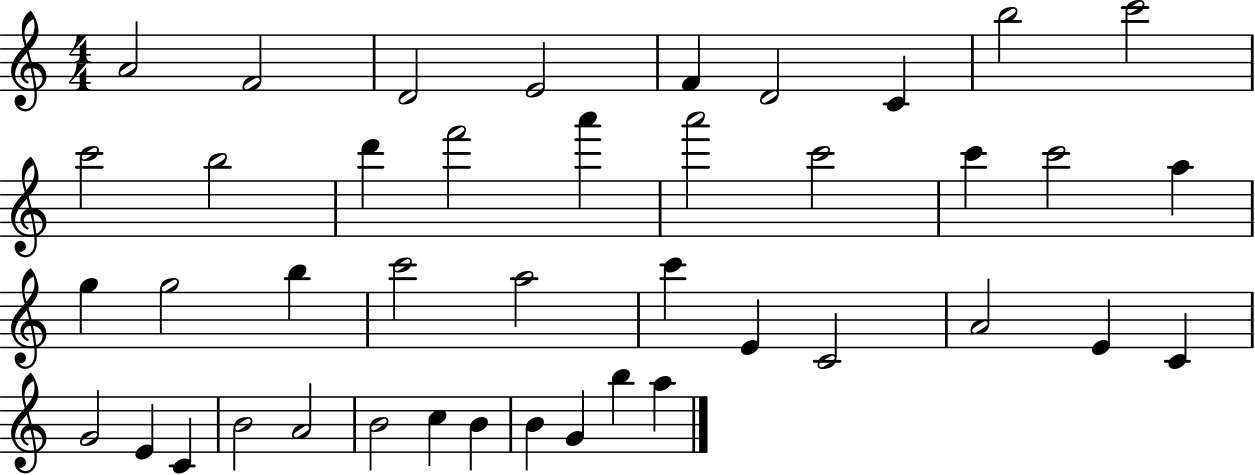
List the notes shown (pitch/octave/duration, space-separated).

A4/h F4/h D4/h E4/h F4/q D4/h C4/q B5/h C6/h C6/h B5/h D6/q F6/h A6/q A6/h C6/h C6/q C6/h A5/q G5/q G5/h B5/q C6/h A5/h C6/q E4/q C4/h A4/h E4/q C4/q G4/h E4/q C4/q B4/h A4/h B4/h C5/q B4/q B4/q G4/q B5/q A5/q